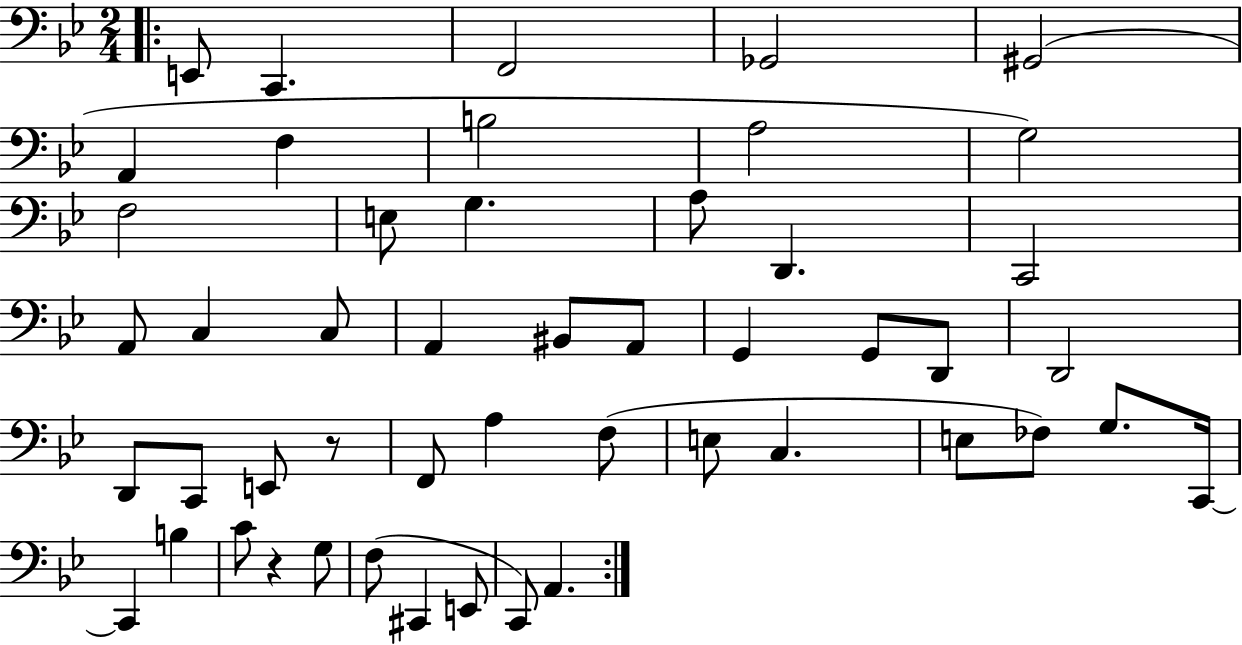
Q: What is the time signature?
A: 2/4